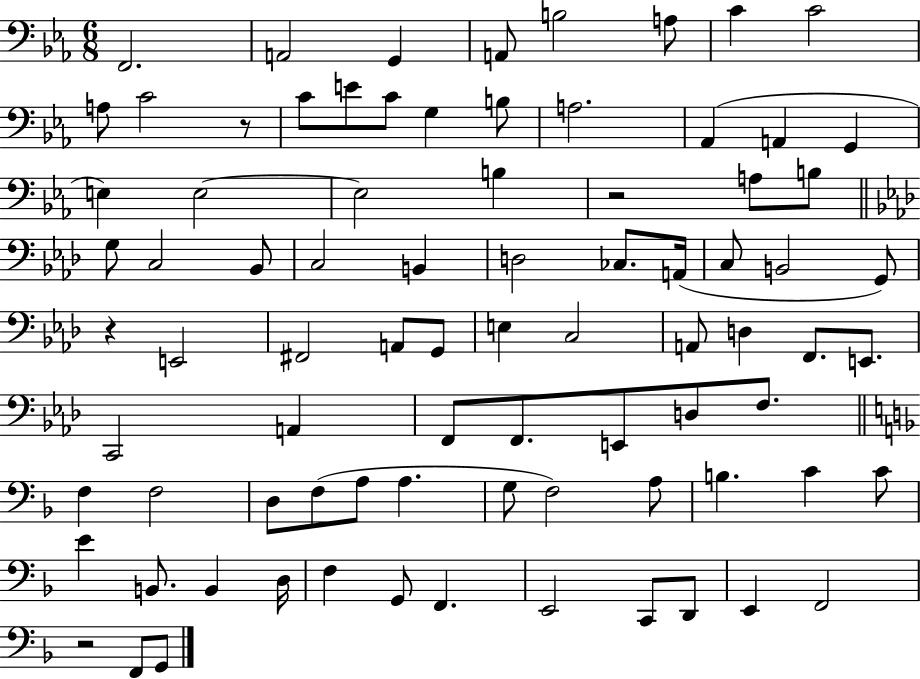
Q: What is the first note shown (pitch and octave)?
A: F2